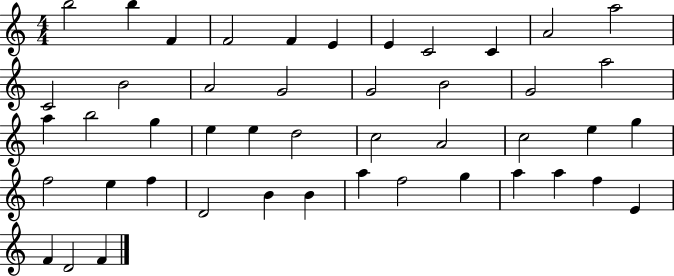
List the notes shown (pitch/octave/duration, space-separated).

B5/h B5/q F4/q F4/h F4/q E4/q E4/q C4/h C4/q A4/h A5/h C4/h B4/h A4/h G4/h G4/h B4/h G4/h A5/h A5/q B5/h G5/q E5/q E5/q D5/h C5/h A4/h C5/h E5/q G5/q F5/h E5/q F5/q D4/h B4/q B4/q A5/q F5/h G5/q A5/q A5/q F5/q E4/q F4/q D4/h F4/q